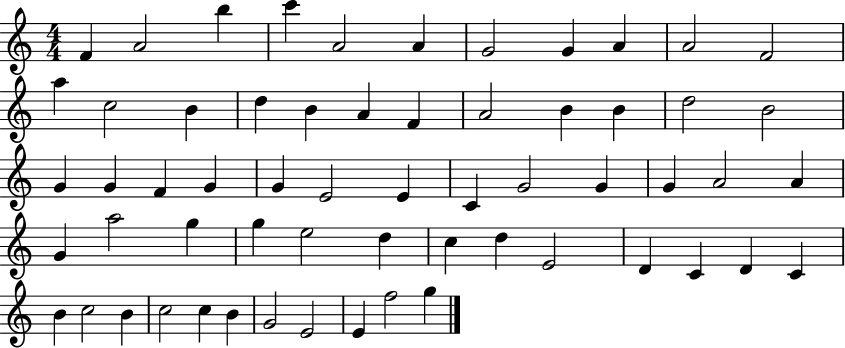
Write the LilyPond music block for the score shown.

{
  \clef treble
  \numericTimeSignature
  \time 4/4
  \key c \major
  f'4 a'2 b''4 | c'''4 a'2 a'4 | g'2 g'4 a'4 | a'2 f'2 | \break a''4 c''2 b'4 | d''4 b'4 a'4 f'4 | a'2 b'4 b'4 | d''2 b'2 | \break g'4 g'4 f'4 g'4 | g'4 e'2 e'4 | c'4 g'2 g'4 | g'4 a'2 a'4 | \break g'4 a''2 g''4 | g''4 e''2 d''4 | c''4 d''4 e'2 | d'4 c'4 d'4 c'4 | \break b'4 c''2 b'4 | c''2 c''4 b'4 | g'2 e'2 | e'4 f''2 g''4 | \break \bar "|."
}